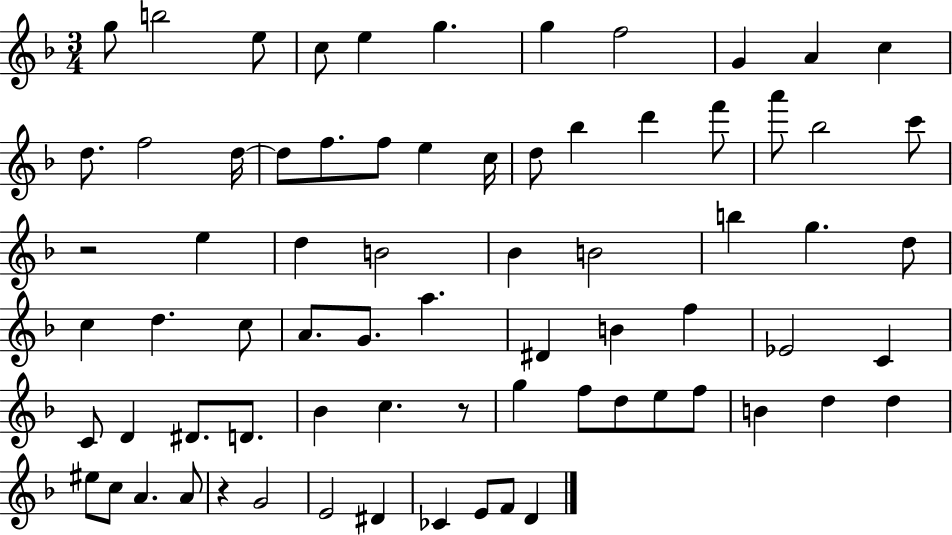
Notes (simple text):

G5/e B5/h E5/e C5/e E5/q G5/q. G5/q F5/h G4/q A4/q C5/q D5/e. F5/h D5/s D5/e F5/e. F5/e E5/q C5/s D5/e Bb5/q D6/q F6/e A6/e Bb5/h C6/e R/h E5/q D5/q B4/h Bb4/q B4/h B5/q G5/q. D5/e C5/q D5/q. C5/e A4/e. G4/e. A5/q. D#4/q B4/q F5/q Eb4/h C4/q C4/e D4/q D#4/e. D4/e. Bb4/q C5/q. R/e G5/q F5/e D5/e E5/e F5/e B4/q D5/q D5/q E#5/e C5/e A4/q. A4/e R/q G4/h E4/h D#4/q Cb4/q E4/e F4/e D4/q